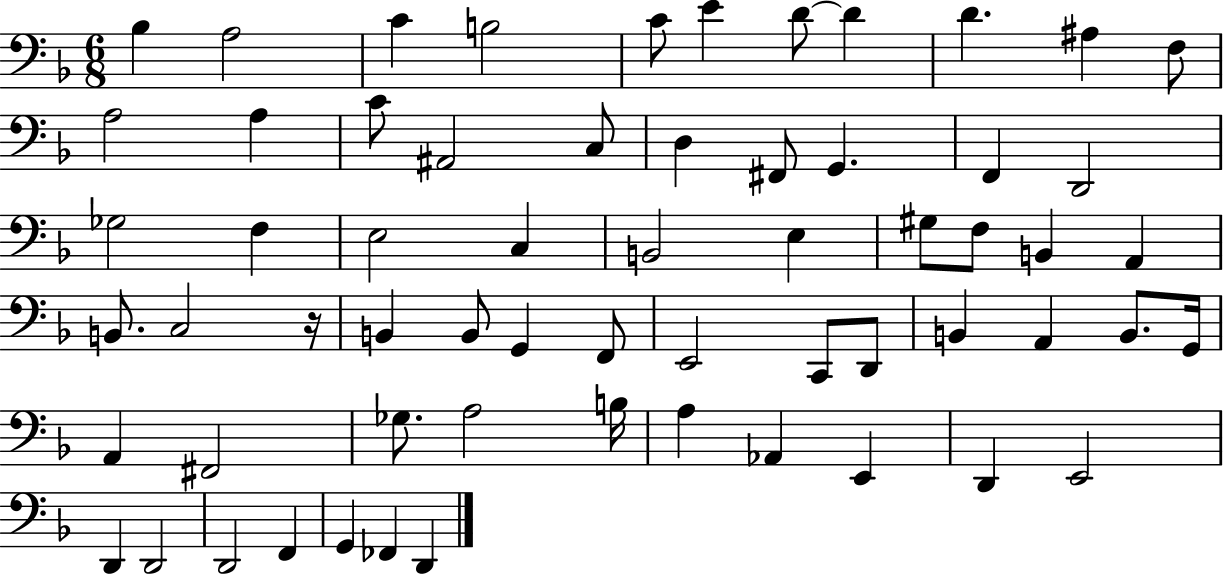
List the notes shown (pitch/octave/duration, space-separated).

Bb3/q A3/h C4/q B3/h C4/e E4/q D4/e D4/q D4/q. A#3/q F3/e A3/h A3/q C4/e A#2/h C3/e D3/q F#2/e G2/q. F2/q D2/h Gb3/h F3/q E3/h C3/q B2/h E3/q G#3/e F3/e B2/q A2/q B2/e. C3/h R/s B2/q B2/e G2/q F2/e E2/h C2/e D2/e B2/q A2/q B2/e. G2/s A2/q F#2/h Gb3/e. A3/h B3/s A3/q Ab2/q E2/q D2/q E2/h D2/q D2/h D2/h F2/q G2/q Fb2/q D2/q